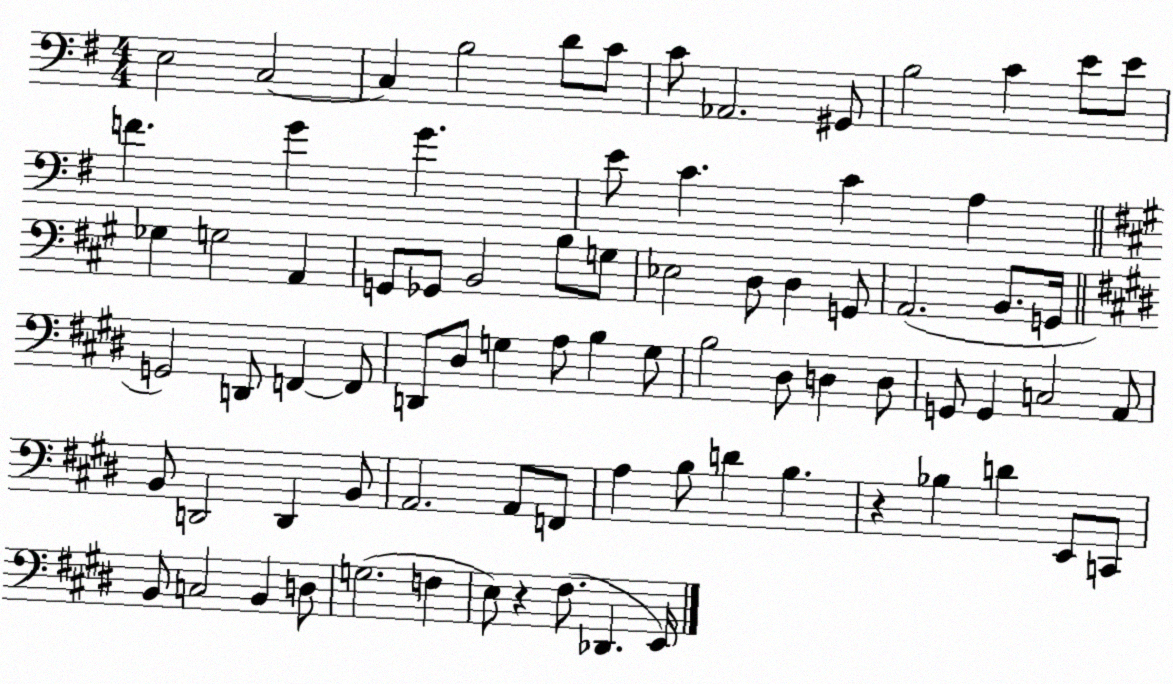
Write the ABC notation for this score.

X:1
T:
M:4/4
L:1/8
K:G clef=bass
E,4 C,4- | C,2 B,4 D C | C _A,,6 ^G,, | B,4 C2 E E |
=F3 G2 G3 | E C3 C2 A,2 ||
K:A clef=bass
_G,2 =G,4 A,,2 | =G,, _G,, B,,4 B, =G, | _E,4 D, D,2 =G,, | (A,,6 B,,3/2 =G,,/2 ||
K:E clef=bass
=G,,4) =D,, =F,,2- =F,, | =D,, ^D, =G,2 A, B,2 =G, | B,4 D, =D,2 =D, | =G,, =G,,2 =C,4 A,, |
B,, =D,,4 =D,,2 B,, | A,,6 A,, =F,, | A,2 B, =D2 B,3 | z2 _B,2 =D2 E,, =C,, |
B,, =C,4 B,,2 =D, | (=G,6 =F,2 | E,) z2 (F,3/2 _D,,3 E,,/2) |]